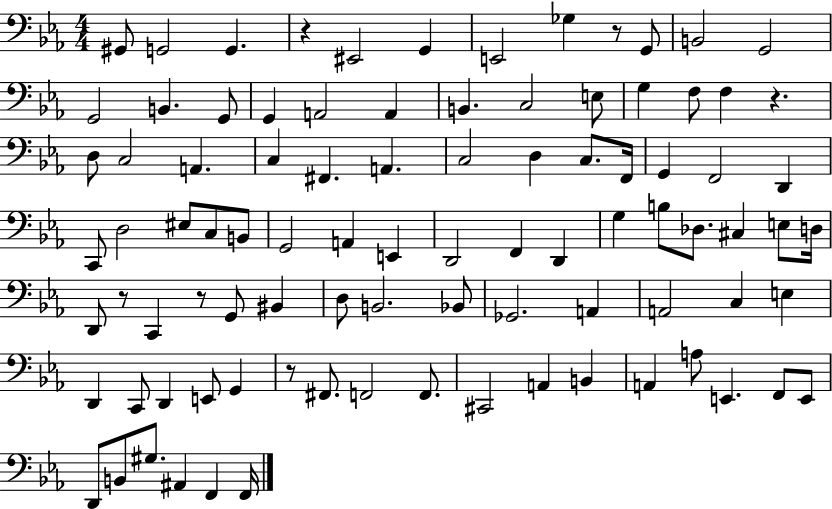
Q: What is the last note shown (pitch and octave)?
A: F2